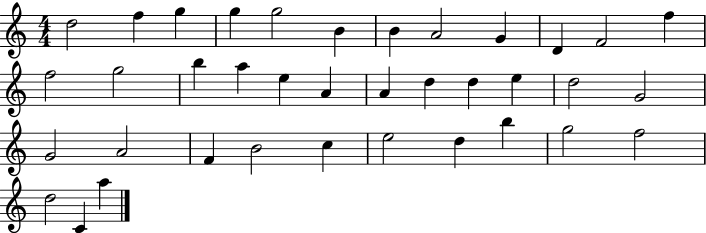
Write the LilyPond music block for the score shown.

{
  \clef treble
  \numericTimeSignature
  \time 4/4
  \key c \major
  d''2 f''4 g''4 | g''4 g''2 b'4 | b'4 a'2 g'4 | d'4 f'2 f''4 | \break f''2 g''2 | b''4 a''4 e''4 a'4 | a'4 d''4 d''4 e''4 | d''2 g'2 | \break g'2 a'2 | f'4 b'2 c''4 | e''2 d''4 b''4 | g''2 f''2 | \break d''2 c'4 a''4 | \bar "|."
}